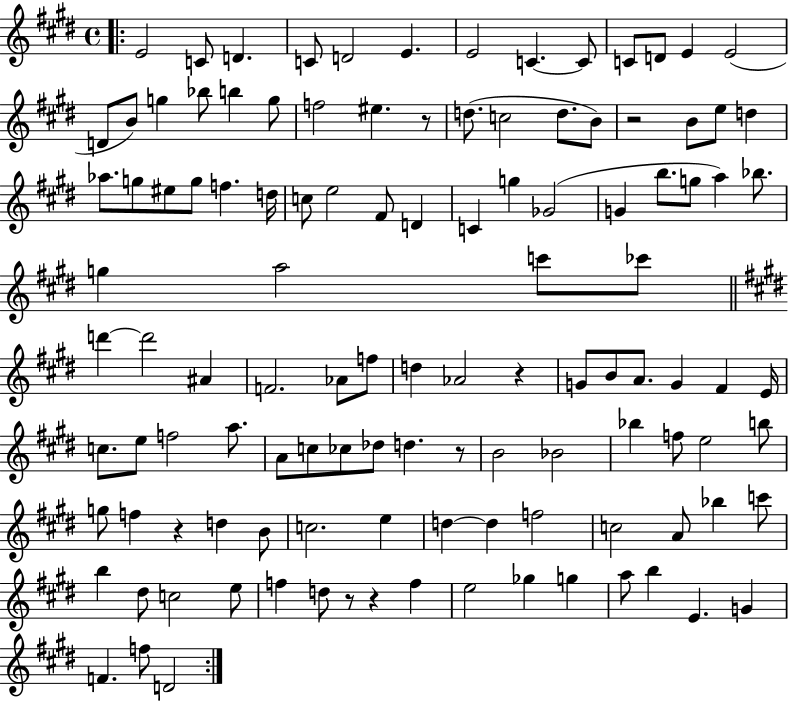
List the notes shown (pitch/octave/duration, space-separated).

E4/h C4/e D4/q. C4/e D4/h E4/q. E4/h C4/q. C4/e C4/e D4/e E4/q E4/h D4/e B4/e G5/q Bb5/e B5/q G5/e F5/h E#5/q. R/e D5/e. C5/h D5/e. B4/e R/h B4/e E5/e D5/q Ab5/e. G5/e E#5/e G5/e F5/q. D5/s C5/e E5/h F#4/e D4/q C4/q G5/q Gb4/h G4/q B5/e. G5/e A5/q Bb5/e. G5/q A5/h C6/e Cb6/e D6/q D6/h A#4/q F4/h. Ab4/e F5/e D5/q Ab4/h R/q G4/e B4/e A4/e. G4/q F#4/q E4/s C5/e. E5/e F5/h A5/e. A4/e C5/e Cb5/e Db5/e D5/q. R/e B4/h Bb4/h Bb5/q F5/e E5/h B5/e G5/e F5/q R/q D5/q B4/e C5/h. E5/q D5/q D5/q F5/h C5/h A4/e Bb5/q C6/e B5/q D#5/e C5/h E5/e F5/q D5/e R/e R/q F5/q E5/h Gb5/q G5/q A5/e B5/q E4/q. G4/q F4/q. F5/e D4/h